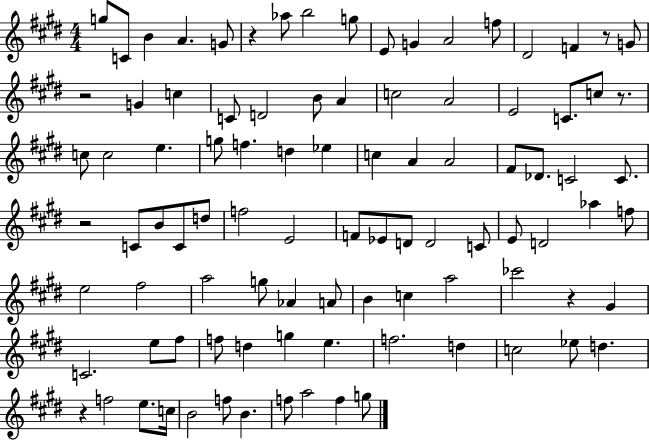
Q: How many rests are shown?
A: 7